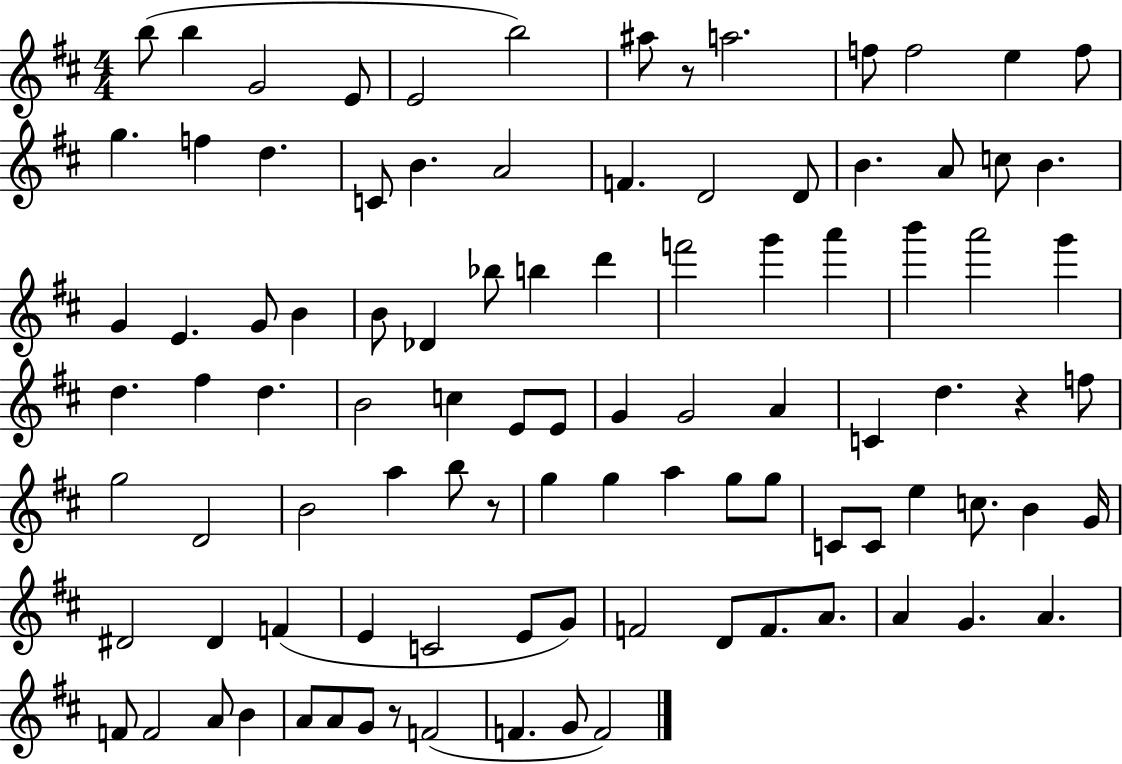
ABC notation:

X:1
T:
M:4/4
L:1/8
K:D
(b b2 G4 E | E4 b4) | ^a z =a6 | =f =f4 e2 =f |
g3 =f2 d3 | =C B3 A4 | =F3 D4 D | B3 A =c B3 |
G2 E3 G B2 | B _D2 _b =b2 =d'2 | =f'4 g'2 a'2 | b'2 a'4 g'2 |
d3 f2 d3 | B4 =c2 E E | G2 G4 A2 | =C2 d3 z2 =f |
g4 D4 | B4 a2 b z | g2 g2 a2 g g | =C =C e2 =c3/2 B2 G/2 |
^D4 ^D2 (=F2 | E2 =C4 E G) | =F4 D =F3/2 A3/2 | A2 G3 A3 |
=F =F4 A B2 | A A G z (=F4 | =F3 G =F4) |]